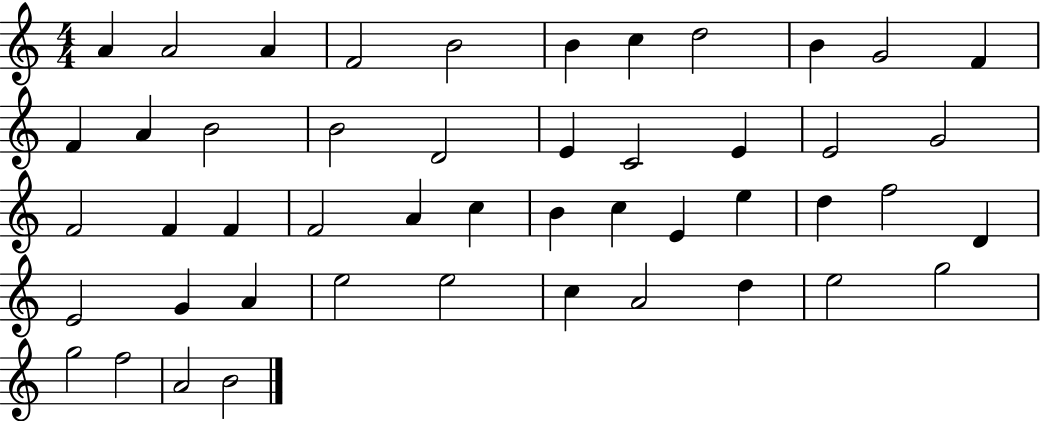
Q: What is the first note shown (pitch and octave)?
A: A4